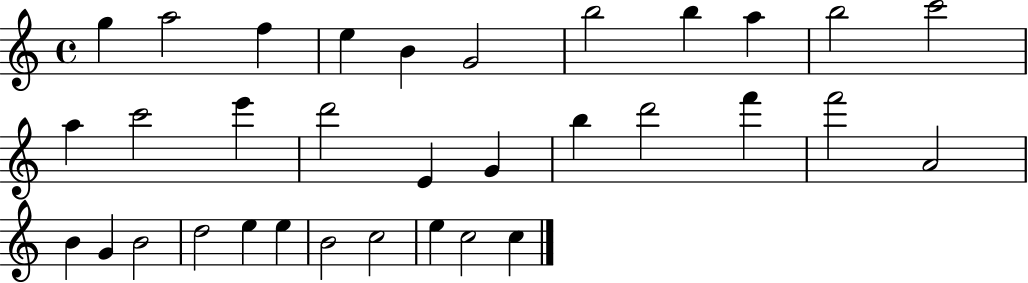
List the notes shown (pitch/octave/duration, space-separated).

G5/q A5/h F5/q E5/q B4/q G4/h B5/h B5/q A5/q B5/h C6/h A5/q C6/h E6/q D6/h E4/q G4/q B5/q D6/h F6/q F6/h A4/h B4/q G4/q B4/h D5/h E5/q E5/q B4/h C5/h E5/q C5/h C5/q